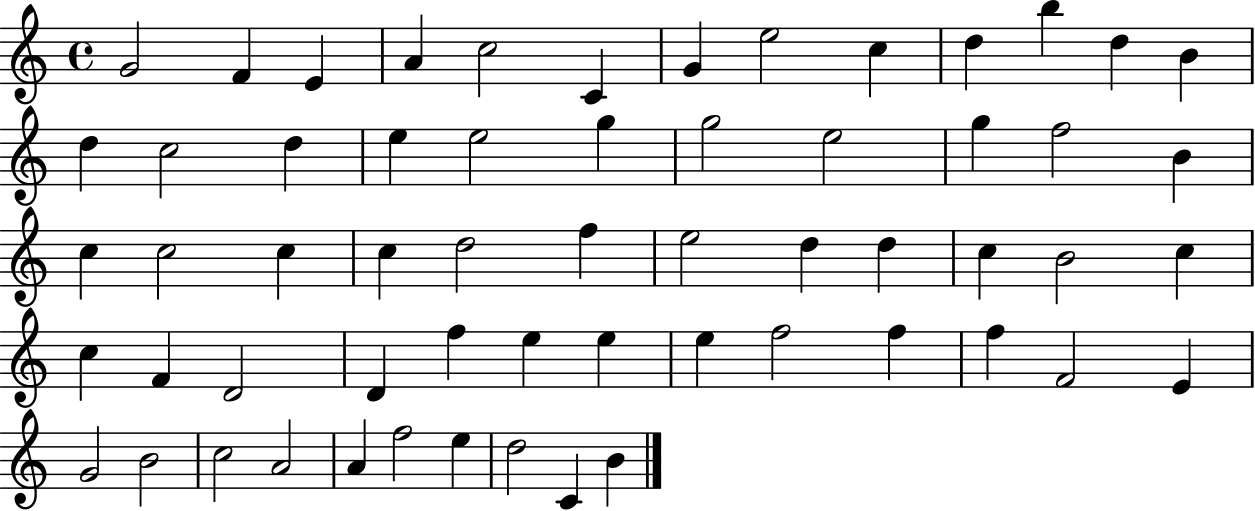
X:1
T:
M:C
L:1/8
K:C
G4 F2 E2 | A2 c4 C2 | G2 e4 c2 | d2 b2 d2 B2 |
d2 c4 d2 | e2 e4 g2 | g4 e4 | g2 f4 B2 |
c2 c4 c2 | c2 d4 f2 | e4 d2 d2 | c2 B4 c2 |
c2 F2 D4 | D2 f2 e2 e2 | e2 f4 f2 | f2 F4 E2 |
G4 B4 | c4 A4 | A2 f4 e2 | d4 C2 B2 |]